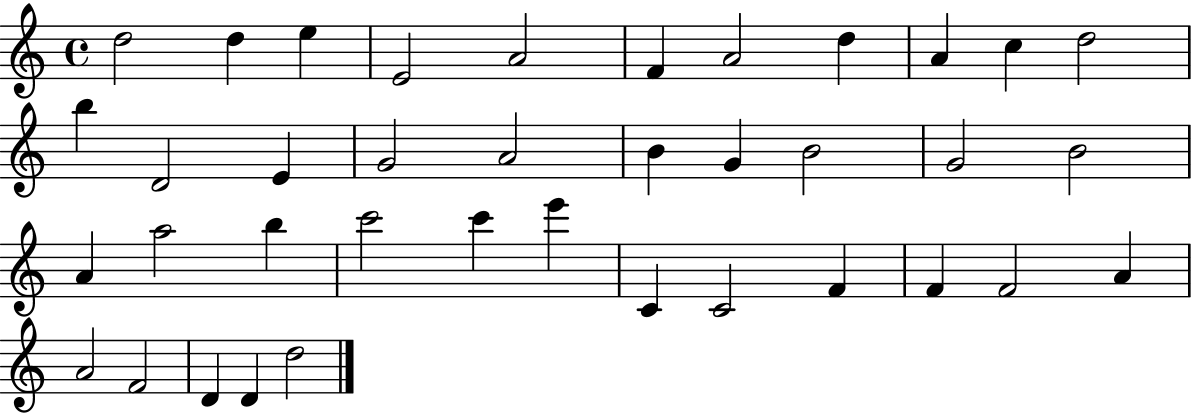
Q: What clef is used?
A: treble